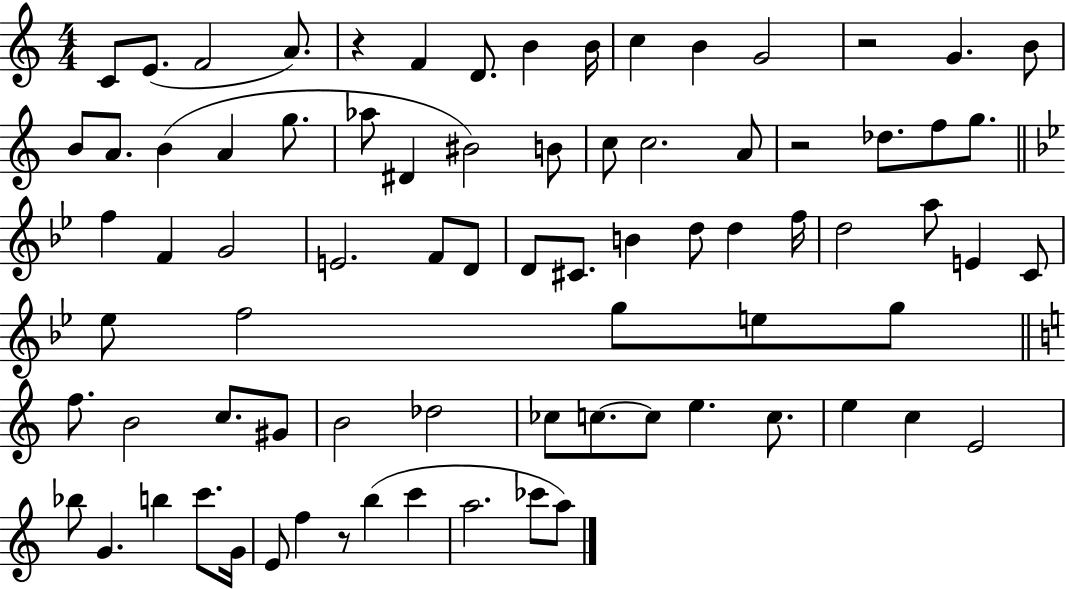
X:1
T:
M:4/4
L:1/8
K:C
C (E3/2 F4 A3/2) | z2 F2 D3/2 B2 B/2 | c2 B2 G4 | z4 G3 B |
B A3/2 (B2 A2 g3/2 | _a ^D2 ^B4) =B | c c6 A | z4 _d3/2 f g3/2 ||
K:Bb
f2 F2 G4 | =E6 F D | D ^C3/2 =B2 d d2 f/2 | d4 a =E2 C |
e f4 g =e g ||
K:C
f3/2 B4 c3/2 ^G | B4 _d4 | _c =c3/2- =c e3 =c3/2 | e2 c2 E4 |
_b G3 =b2 c'3/2 G/2 | E f2 z (b2 c'2 | a6 _c' a) |]